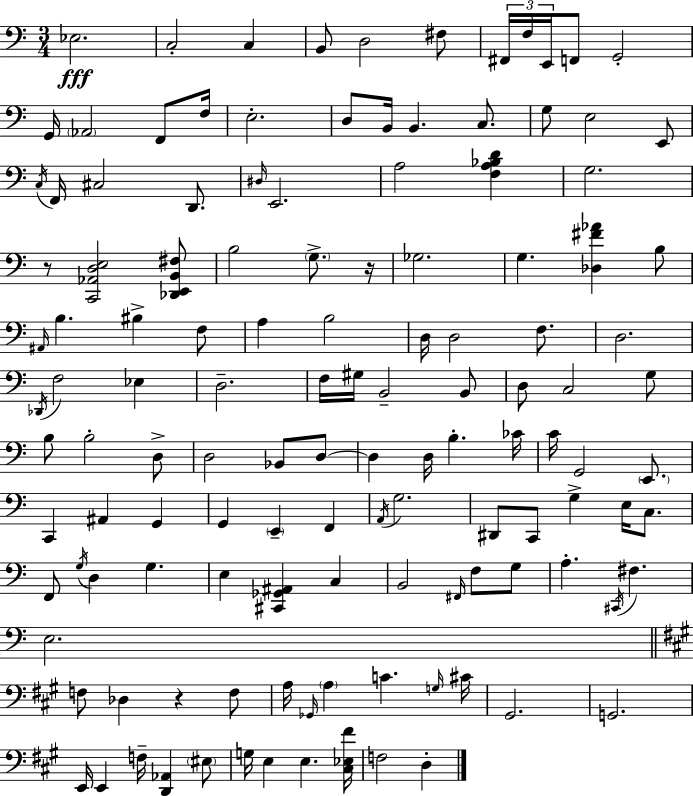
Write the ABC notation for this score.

X:1
T:
M:3/4
L:1/8
K:C clef=bass
!fff!_E,6 | .C,4 C,2 | B,, D,4 ^F, | (3^F,,/2 =F,/2 E,,/2 =F,, .G,,4 |
G,,/2 _A,,4 F,, F,/2 | .E,6 | D, B,,/2 B,,3 C,3/2 | G, E,4 E,, |
{/C,/2} F,,/2 ^C,4 D,,3/2 | {^D,/2} E,,6 | A,4 [F,A,_B,D]2 | G,6 |
z [C,,_A,,D,E,]4 [_D,,E,,B,,^F,] | B,4 !accent!G,3/2 z/2 | _G,6 | G,3 [_D,^F_A]2 B, |
{^A,,/2} B,3 !accent!^B,2 F, | A,2 B,4 | D,/2 D,4 F,3/2 | D,6 |
{/_D,,/2} F,4 _E,2 | !tenuto!D,6 | F,/2 ^G,/2 !tenuto!B,,4 B,, | D, C,4 G, |
B, .B,4 !accent!D, | D,4 _B,, D,- | D,2 D,/2 .B,3 _C/2 | C/2 G,,4 E,,3/2 |
C,,2 ^A,,2 G,,2 | G,,2 !tenuto!E,,2 F,,2 | {/A,,/2} G,6 | ^D,, C,, !accent!G,2 E,/2 C,3/2 |
F,, {/G,/2} D,2 G,3 | E,2 [^C,,_G,,^A,,]2 =C,2 | B,,4 {^F,,/2} =F, G, | .A,3 {/^C,,/2} ^F,3 |
E,6 ||
K:A clef=bass
=F, _D,2 z2 =F, | A,/2 {_G,,/2} A,2 =C3 {=G,/2} ^C/2 | G,,6 | =G,,6 |
E,,/2 E,,2 !tenuto!=F,/2 [D,,_A,,]2 ^E, | =G,/2 E,2 E,3 [C,_E,F]/2 | =F,4 .D,2 |]